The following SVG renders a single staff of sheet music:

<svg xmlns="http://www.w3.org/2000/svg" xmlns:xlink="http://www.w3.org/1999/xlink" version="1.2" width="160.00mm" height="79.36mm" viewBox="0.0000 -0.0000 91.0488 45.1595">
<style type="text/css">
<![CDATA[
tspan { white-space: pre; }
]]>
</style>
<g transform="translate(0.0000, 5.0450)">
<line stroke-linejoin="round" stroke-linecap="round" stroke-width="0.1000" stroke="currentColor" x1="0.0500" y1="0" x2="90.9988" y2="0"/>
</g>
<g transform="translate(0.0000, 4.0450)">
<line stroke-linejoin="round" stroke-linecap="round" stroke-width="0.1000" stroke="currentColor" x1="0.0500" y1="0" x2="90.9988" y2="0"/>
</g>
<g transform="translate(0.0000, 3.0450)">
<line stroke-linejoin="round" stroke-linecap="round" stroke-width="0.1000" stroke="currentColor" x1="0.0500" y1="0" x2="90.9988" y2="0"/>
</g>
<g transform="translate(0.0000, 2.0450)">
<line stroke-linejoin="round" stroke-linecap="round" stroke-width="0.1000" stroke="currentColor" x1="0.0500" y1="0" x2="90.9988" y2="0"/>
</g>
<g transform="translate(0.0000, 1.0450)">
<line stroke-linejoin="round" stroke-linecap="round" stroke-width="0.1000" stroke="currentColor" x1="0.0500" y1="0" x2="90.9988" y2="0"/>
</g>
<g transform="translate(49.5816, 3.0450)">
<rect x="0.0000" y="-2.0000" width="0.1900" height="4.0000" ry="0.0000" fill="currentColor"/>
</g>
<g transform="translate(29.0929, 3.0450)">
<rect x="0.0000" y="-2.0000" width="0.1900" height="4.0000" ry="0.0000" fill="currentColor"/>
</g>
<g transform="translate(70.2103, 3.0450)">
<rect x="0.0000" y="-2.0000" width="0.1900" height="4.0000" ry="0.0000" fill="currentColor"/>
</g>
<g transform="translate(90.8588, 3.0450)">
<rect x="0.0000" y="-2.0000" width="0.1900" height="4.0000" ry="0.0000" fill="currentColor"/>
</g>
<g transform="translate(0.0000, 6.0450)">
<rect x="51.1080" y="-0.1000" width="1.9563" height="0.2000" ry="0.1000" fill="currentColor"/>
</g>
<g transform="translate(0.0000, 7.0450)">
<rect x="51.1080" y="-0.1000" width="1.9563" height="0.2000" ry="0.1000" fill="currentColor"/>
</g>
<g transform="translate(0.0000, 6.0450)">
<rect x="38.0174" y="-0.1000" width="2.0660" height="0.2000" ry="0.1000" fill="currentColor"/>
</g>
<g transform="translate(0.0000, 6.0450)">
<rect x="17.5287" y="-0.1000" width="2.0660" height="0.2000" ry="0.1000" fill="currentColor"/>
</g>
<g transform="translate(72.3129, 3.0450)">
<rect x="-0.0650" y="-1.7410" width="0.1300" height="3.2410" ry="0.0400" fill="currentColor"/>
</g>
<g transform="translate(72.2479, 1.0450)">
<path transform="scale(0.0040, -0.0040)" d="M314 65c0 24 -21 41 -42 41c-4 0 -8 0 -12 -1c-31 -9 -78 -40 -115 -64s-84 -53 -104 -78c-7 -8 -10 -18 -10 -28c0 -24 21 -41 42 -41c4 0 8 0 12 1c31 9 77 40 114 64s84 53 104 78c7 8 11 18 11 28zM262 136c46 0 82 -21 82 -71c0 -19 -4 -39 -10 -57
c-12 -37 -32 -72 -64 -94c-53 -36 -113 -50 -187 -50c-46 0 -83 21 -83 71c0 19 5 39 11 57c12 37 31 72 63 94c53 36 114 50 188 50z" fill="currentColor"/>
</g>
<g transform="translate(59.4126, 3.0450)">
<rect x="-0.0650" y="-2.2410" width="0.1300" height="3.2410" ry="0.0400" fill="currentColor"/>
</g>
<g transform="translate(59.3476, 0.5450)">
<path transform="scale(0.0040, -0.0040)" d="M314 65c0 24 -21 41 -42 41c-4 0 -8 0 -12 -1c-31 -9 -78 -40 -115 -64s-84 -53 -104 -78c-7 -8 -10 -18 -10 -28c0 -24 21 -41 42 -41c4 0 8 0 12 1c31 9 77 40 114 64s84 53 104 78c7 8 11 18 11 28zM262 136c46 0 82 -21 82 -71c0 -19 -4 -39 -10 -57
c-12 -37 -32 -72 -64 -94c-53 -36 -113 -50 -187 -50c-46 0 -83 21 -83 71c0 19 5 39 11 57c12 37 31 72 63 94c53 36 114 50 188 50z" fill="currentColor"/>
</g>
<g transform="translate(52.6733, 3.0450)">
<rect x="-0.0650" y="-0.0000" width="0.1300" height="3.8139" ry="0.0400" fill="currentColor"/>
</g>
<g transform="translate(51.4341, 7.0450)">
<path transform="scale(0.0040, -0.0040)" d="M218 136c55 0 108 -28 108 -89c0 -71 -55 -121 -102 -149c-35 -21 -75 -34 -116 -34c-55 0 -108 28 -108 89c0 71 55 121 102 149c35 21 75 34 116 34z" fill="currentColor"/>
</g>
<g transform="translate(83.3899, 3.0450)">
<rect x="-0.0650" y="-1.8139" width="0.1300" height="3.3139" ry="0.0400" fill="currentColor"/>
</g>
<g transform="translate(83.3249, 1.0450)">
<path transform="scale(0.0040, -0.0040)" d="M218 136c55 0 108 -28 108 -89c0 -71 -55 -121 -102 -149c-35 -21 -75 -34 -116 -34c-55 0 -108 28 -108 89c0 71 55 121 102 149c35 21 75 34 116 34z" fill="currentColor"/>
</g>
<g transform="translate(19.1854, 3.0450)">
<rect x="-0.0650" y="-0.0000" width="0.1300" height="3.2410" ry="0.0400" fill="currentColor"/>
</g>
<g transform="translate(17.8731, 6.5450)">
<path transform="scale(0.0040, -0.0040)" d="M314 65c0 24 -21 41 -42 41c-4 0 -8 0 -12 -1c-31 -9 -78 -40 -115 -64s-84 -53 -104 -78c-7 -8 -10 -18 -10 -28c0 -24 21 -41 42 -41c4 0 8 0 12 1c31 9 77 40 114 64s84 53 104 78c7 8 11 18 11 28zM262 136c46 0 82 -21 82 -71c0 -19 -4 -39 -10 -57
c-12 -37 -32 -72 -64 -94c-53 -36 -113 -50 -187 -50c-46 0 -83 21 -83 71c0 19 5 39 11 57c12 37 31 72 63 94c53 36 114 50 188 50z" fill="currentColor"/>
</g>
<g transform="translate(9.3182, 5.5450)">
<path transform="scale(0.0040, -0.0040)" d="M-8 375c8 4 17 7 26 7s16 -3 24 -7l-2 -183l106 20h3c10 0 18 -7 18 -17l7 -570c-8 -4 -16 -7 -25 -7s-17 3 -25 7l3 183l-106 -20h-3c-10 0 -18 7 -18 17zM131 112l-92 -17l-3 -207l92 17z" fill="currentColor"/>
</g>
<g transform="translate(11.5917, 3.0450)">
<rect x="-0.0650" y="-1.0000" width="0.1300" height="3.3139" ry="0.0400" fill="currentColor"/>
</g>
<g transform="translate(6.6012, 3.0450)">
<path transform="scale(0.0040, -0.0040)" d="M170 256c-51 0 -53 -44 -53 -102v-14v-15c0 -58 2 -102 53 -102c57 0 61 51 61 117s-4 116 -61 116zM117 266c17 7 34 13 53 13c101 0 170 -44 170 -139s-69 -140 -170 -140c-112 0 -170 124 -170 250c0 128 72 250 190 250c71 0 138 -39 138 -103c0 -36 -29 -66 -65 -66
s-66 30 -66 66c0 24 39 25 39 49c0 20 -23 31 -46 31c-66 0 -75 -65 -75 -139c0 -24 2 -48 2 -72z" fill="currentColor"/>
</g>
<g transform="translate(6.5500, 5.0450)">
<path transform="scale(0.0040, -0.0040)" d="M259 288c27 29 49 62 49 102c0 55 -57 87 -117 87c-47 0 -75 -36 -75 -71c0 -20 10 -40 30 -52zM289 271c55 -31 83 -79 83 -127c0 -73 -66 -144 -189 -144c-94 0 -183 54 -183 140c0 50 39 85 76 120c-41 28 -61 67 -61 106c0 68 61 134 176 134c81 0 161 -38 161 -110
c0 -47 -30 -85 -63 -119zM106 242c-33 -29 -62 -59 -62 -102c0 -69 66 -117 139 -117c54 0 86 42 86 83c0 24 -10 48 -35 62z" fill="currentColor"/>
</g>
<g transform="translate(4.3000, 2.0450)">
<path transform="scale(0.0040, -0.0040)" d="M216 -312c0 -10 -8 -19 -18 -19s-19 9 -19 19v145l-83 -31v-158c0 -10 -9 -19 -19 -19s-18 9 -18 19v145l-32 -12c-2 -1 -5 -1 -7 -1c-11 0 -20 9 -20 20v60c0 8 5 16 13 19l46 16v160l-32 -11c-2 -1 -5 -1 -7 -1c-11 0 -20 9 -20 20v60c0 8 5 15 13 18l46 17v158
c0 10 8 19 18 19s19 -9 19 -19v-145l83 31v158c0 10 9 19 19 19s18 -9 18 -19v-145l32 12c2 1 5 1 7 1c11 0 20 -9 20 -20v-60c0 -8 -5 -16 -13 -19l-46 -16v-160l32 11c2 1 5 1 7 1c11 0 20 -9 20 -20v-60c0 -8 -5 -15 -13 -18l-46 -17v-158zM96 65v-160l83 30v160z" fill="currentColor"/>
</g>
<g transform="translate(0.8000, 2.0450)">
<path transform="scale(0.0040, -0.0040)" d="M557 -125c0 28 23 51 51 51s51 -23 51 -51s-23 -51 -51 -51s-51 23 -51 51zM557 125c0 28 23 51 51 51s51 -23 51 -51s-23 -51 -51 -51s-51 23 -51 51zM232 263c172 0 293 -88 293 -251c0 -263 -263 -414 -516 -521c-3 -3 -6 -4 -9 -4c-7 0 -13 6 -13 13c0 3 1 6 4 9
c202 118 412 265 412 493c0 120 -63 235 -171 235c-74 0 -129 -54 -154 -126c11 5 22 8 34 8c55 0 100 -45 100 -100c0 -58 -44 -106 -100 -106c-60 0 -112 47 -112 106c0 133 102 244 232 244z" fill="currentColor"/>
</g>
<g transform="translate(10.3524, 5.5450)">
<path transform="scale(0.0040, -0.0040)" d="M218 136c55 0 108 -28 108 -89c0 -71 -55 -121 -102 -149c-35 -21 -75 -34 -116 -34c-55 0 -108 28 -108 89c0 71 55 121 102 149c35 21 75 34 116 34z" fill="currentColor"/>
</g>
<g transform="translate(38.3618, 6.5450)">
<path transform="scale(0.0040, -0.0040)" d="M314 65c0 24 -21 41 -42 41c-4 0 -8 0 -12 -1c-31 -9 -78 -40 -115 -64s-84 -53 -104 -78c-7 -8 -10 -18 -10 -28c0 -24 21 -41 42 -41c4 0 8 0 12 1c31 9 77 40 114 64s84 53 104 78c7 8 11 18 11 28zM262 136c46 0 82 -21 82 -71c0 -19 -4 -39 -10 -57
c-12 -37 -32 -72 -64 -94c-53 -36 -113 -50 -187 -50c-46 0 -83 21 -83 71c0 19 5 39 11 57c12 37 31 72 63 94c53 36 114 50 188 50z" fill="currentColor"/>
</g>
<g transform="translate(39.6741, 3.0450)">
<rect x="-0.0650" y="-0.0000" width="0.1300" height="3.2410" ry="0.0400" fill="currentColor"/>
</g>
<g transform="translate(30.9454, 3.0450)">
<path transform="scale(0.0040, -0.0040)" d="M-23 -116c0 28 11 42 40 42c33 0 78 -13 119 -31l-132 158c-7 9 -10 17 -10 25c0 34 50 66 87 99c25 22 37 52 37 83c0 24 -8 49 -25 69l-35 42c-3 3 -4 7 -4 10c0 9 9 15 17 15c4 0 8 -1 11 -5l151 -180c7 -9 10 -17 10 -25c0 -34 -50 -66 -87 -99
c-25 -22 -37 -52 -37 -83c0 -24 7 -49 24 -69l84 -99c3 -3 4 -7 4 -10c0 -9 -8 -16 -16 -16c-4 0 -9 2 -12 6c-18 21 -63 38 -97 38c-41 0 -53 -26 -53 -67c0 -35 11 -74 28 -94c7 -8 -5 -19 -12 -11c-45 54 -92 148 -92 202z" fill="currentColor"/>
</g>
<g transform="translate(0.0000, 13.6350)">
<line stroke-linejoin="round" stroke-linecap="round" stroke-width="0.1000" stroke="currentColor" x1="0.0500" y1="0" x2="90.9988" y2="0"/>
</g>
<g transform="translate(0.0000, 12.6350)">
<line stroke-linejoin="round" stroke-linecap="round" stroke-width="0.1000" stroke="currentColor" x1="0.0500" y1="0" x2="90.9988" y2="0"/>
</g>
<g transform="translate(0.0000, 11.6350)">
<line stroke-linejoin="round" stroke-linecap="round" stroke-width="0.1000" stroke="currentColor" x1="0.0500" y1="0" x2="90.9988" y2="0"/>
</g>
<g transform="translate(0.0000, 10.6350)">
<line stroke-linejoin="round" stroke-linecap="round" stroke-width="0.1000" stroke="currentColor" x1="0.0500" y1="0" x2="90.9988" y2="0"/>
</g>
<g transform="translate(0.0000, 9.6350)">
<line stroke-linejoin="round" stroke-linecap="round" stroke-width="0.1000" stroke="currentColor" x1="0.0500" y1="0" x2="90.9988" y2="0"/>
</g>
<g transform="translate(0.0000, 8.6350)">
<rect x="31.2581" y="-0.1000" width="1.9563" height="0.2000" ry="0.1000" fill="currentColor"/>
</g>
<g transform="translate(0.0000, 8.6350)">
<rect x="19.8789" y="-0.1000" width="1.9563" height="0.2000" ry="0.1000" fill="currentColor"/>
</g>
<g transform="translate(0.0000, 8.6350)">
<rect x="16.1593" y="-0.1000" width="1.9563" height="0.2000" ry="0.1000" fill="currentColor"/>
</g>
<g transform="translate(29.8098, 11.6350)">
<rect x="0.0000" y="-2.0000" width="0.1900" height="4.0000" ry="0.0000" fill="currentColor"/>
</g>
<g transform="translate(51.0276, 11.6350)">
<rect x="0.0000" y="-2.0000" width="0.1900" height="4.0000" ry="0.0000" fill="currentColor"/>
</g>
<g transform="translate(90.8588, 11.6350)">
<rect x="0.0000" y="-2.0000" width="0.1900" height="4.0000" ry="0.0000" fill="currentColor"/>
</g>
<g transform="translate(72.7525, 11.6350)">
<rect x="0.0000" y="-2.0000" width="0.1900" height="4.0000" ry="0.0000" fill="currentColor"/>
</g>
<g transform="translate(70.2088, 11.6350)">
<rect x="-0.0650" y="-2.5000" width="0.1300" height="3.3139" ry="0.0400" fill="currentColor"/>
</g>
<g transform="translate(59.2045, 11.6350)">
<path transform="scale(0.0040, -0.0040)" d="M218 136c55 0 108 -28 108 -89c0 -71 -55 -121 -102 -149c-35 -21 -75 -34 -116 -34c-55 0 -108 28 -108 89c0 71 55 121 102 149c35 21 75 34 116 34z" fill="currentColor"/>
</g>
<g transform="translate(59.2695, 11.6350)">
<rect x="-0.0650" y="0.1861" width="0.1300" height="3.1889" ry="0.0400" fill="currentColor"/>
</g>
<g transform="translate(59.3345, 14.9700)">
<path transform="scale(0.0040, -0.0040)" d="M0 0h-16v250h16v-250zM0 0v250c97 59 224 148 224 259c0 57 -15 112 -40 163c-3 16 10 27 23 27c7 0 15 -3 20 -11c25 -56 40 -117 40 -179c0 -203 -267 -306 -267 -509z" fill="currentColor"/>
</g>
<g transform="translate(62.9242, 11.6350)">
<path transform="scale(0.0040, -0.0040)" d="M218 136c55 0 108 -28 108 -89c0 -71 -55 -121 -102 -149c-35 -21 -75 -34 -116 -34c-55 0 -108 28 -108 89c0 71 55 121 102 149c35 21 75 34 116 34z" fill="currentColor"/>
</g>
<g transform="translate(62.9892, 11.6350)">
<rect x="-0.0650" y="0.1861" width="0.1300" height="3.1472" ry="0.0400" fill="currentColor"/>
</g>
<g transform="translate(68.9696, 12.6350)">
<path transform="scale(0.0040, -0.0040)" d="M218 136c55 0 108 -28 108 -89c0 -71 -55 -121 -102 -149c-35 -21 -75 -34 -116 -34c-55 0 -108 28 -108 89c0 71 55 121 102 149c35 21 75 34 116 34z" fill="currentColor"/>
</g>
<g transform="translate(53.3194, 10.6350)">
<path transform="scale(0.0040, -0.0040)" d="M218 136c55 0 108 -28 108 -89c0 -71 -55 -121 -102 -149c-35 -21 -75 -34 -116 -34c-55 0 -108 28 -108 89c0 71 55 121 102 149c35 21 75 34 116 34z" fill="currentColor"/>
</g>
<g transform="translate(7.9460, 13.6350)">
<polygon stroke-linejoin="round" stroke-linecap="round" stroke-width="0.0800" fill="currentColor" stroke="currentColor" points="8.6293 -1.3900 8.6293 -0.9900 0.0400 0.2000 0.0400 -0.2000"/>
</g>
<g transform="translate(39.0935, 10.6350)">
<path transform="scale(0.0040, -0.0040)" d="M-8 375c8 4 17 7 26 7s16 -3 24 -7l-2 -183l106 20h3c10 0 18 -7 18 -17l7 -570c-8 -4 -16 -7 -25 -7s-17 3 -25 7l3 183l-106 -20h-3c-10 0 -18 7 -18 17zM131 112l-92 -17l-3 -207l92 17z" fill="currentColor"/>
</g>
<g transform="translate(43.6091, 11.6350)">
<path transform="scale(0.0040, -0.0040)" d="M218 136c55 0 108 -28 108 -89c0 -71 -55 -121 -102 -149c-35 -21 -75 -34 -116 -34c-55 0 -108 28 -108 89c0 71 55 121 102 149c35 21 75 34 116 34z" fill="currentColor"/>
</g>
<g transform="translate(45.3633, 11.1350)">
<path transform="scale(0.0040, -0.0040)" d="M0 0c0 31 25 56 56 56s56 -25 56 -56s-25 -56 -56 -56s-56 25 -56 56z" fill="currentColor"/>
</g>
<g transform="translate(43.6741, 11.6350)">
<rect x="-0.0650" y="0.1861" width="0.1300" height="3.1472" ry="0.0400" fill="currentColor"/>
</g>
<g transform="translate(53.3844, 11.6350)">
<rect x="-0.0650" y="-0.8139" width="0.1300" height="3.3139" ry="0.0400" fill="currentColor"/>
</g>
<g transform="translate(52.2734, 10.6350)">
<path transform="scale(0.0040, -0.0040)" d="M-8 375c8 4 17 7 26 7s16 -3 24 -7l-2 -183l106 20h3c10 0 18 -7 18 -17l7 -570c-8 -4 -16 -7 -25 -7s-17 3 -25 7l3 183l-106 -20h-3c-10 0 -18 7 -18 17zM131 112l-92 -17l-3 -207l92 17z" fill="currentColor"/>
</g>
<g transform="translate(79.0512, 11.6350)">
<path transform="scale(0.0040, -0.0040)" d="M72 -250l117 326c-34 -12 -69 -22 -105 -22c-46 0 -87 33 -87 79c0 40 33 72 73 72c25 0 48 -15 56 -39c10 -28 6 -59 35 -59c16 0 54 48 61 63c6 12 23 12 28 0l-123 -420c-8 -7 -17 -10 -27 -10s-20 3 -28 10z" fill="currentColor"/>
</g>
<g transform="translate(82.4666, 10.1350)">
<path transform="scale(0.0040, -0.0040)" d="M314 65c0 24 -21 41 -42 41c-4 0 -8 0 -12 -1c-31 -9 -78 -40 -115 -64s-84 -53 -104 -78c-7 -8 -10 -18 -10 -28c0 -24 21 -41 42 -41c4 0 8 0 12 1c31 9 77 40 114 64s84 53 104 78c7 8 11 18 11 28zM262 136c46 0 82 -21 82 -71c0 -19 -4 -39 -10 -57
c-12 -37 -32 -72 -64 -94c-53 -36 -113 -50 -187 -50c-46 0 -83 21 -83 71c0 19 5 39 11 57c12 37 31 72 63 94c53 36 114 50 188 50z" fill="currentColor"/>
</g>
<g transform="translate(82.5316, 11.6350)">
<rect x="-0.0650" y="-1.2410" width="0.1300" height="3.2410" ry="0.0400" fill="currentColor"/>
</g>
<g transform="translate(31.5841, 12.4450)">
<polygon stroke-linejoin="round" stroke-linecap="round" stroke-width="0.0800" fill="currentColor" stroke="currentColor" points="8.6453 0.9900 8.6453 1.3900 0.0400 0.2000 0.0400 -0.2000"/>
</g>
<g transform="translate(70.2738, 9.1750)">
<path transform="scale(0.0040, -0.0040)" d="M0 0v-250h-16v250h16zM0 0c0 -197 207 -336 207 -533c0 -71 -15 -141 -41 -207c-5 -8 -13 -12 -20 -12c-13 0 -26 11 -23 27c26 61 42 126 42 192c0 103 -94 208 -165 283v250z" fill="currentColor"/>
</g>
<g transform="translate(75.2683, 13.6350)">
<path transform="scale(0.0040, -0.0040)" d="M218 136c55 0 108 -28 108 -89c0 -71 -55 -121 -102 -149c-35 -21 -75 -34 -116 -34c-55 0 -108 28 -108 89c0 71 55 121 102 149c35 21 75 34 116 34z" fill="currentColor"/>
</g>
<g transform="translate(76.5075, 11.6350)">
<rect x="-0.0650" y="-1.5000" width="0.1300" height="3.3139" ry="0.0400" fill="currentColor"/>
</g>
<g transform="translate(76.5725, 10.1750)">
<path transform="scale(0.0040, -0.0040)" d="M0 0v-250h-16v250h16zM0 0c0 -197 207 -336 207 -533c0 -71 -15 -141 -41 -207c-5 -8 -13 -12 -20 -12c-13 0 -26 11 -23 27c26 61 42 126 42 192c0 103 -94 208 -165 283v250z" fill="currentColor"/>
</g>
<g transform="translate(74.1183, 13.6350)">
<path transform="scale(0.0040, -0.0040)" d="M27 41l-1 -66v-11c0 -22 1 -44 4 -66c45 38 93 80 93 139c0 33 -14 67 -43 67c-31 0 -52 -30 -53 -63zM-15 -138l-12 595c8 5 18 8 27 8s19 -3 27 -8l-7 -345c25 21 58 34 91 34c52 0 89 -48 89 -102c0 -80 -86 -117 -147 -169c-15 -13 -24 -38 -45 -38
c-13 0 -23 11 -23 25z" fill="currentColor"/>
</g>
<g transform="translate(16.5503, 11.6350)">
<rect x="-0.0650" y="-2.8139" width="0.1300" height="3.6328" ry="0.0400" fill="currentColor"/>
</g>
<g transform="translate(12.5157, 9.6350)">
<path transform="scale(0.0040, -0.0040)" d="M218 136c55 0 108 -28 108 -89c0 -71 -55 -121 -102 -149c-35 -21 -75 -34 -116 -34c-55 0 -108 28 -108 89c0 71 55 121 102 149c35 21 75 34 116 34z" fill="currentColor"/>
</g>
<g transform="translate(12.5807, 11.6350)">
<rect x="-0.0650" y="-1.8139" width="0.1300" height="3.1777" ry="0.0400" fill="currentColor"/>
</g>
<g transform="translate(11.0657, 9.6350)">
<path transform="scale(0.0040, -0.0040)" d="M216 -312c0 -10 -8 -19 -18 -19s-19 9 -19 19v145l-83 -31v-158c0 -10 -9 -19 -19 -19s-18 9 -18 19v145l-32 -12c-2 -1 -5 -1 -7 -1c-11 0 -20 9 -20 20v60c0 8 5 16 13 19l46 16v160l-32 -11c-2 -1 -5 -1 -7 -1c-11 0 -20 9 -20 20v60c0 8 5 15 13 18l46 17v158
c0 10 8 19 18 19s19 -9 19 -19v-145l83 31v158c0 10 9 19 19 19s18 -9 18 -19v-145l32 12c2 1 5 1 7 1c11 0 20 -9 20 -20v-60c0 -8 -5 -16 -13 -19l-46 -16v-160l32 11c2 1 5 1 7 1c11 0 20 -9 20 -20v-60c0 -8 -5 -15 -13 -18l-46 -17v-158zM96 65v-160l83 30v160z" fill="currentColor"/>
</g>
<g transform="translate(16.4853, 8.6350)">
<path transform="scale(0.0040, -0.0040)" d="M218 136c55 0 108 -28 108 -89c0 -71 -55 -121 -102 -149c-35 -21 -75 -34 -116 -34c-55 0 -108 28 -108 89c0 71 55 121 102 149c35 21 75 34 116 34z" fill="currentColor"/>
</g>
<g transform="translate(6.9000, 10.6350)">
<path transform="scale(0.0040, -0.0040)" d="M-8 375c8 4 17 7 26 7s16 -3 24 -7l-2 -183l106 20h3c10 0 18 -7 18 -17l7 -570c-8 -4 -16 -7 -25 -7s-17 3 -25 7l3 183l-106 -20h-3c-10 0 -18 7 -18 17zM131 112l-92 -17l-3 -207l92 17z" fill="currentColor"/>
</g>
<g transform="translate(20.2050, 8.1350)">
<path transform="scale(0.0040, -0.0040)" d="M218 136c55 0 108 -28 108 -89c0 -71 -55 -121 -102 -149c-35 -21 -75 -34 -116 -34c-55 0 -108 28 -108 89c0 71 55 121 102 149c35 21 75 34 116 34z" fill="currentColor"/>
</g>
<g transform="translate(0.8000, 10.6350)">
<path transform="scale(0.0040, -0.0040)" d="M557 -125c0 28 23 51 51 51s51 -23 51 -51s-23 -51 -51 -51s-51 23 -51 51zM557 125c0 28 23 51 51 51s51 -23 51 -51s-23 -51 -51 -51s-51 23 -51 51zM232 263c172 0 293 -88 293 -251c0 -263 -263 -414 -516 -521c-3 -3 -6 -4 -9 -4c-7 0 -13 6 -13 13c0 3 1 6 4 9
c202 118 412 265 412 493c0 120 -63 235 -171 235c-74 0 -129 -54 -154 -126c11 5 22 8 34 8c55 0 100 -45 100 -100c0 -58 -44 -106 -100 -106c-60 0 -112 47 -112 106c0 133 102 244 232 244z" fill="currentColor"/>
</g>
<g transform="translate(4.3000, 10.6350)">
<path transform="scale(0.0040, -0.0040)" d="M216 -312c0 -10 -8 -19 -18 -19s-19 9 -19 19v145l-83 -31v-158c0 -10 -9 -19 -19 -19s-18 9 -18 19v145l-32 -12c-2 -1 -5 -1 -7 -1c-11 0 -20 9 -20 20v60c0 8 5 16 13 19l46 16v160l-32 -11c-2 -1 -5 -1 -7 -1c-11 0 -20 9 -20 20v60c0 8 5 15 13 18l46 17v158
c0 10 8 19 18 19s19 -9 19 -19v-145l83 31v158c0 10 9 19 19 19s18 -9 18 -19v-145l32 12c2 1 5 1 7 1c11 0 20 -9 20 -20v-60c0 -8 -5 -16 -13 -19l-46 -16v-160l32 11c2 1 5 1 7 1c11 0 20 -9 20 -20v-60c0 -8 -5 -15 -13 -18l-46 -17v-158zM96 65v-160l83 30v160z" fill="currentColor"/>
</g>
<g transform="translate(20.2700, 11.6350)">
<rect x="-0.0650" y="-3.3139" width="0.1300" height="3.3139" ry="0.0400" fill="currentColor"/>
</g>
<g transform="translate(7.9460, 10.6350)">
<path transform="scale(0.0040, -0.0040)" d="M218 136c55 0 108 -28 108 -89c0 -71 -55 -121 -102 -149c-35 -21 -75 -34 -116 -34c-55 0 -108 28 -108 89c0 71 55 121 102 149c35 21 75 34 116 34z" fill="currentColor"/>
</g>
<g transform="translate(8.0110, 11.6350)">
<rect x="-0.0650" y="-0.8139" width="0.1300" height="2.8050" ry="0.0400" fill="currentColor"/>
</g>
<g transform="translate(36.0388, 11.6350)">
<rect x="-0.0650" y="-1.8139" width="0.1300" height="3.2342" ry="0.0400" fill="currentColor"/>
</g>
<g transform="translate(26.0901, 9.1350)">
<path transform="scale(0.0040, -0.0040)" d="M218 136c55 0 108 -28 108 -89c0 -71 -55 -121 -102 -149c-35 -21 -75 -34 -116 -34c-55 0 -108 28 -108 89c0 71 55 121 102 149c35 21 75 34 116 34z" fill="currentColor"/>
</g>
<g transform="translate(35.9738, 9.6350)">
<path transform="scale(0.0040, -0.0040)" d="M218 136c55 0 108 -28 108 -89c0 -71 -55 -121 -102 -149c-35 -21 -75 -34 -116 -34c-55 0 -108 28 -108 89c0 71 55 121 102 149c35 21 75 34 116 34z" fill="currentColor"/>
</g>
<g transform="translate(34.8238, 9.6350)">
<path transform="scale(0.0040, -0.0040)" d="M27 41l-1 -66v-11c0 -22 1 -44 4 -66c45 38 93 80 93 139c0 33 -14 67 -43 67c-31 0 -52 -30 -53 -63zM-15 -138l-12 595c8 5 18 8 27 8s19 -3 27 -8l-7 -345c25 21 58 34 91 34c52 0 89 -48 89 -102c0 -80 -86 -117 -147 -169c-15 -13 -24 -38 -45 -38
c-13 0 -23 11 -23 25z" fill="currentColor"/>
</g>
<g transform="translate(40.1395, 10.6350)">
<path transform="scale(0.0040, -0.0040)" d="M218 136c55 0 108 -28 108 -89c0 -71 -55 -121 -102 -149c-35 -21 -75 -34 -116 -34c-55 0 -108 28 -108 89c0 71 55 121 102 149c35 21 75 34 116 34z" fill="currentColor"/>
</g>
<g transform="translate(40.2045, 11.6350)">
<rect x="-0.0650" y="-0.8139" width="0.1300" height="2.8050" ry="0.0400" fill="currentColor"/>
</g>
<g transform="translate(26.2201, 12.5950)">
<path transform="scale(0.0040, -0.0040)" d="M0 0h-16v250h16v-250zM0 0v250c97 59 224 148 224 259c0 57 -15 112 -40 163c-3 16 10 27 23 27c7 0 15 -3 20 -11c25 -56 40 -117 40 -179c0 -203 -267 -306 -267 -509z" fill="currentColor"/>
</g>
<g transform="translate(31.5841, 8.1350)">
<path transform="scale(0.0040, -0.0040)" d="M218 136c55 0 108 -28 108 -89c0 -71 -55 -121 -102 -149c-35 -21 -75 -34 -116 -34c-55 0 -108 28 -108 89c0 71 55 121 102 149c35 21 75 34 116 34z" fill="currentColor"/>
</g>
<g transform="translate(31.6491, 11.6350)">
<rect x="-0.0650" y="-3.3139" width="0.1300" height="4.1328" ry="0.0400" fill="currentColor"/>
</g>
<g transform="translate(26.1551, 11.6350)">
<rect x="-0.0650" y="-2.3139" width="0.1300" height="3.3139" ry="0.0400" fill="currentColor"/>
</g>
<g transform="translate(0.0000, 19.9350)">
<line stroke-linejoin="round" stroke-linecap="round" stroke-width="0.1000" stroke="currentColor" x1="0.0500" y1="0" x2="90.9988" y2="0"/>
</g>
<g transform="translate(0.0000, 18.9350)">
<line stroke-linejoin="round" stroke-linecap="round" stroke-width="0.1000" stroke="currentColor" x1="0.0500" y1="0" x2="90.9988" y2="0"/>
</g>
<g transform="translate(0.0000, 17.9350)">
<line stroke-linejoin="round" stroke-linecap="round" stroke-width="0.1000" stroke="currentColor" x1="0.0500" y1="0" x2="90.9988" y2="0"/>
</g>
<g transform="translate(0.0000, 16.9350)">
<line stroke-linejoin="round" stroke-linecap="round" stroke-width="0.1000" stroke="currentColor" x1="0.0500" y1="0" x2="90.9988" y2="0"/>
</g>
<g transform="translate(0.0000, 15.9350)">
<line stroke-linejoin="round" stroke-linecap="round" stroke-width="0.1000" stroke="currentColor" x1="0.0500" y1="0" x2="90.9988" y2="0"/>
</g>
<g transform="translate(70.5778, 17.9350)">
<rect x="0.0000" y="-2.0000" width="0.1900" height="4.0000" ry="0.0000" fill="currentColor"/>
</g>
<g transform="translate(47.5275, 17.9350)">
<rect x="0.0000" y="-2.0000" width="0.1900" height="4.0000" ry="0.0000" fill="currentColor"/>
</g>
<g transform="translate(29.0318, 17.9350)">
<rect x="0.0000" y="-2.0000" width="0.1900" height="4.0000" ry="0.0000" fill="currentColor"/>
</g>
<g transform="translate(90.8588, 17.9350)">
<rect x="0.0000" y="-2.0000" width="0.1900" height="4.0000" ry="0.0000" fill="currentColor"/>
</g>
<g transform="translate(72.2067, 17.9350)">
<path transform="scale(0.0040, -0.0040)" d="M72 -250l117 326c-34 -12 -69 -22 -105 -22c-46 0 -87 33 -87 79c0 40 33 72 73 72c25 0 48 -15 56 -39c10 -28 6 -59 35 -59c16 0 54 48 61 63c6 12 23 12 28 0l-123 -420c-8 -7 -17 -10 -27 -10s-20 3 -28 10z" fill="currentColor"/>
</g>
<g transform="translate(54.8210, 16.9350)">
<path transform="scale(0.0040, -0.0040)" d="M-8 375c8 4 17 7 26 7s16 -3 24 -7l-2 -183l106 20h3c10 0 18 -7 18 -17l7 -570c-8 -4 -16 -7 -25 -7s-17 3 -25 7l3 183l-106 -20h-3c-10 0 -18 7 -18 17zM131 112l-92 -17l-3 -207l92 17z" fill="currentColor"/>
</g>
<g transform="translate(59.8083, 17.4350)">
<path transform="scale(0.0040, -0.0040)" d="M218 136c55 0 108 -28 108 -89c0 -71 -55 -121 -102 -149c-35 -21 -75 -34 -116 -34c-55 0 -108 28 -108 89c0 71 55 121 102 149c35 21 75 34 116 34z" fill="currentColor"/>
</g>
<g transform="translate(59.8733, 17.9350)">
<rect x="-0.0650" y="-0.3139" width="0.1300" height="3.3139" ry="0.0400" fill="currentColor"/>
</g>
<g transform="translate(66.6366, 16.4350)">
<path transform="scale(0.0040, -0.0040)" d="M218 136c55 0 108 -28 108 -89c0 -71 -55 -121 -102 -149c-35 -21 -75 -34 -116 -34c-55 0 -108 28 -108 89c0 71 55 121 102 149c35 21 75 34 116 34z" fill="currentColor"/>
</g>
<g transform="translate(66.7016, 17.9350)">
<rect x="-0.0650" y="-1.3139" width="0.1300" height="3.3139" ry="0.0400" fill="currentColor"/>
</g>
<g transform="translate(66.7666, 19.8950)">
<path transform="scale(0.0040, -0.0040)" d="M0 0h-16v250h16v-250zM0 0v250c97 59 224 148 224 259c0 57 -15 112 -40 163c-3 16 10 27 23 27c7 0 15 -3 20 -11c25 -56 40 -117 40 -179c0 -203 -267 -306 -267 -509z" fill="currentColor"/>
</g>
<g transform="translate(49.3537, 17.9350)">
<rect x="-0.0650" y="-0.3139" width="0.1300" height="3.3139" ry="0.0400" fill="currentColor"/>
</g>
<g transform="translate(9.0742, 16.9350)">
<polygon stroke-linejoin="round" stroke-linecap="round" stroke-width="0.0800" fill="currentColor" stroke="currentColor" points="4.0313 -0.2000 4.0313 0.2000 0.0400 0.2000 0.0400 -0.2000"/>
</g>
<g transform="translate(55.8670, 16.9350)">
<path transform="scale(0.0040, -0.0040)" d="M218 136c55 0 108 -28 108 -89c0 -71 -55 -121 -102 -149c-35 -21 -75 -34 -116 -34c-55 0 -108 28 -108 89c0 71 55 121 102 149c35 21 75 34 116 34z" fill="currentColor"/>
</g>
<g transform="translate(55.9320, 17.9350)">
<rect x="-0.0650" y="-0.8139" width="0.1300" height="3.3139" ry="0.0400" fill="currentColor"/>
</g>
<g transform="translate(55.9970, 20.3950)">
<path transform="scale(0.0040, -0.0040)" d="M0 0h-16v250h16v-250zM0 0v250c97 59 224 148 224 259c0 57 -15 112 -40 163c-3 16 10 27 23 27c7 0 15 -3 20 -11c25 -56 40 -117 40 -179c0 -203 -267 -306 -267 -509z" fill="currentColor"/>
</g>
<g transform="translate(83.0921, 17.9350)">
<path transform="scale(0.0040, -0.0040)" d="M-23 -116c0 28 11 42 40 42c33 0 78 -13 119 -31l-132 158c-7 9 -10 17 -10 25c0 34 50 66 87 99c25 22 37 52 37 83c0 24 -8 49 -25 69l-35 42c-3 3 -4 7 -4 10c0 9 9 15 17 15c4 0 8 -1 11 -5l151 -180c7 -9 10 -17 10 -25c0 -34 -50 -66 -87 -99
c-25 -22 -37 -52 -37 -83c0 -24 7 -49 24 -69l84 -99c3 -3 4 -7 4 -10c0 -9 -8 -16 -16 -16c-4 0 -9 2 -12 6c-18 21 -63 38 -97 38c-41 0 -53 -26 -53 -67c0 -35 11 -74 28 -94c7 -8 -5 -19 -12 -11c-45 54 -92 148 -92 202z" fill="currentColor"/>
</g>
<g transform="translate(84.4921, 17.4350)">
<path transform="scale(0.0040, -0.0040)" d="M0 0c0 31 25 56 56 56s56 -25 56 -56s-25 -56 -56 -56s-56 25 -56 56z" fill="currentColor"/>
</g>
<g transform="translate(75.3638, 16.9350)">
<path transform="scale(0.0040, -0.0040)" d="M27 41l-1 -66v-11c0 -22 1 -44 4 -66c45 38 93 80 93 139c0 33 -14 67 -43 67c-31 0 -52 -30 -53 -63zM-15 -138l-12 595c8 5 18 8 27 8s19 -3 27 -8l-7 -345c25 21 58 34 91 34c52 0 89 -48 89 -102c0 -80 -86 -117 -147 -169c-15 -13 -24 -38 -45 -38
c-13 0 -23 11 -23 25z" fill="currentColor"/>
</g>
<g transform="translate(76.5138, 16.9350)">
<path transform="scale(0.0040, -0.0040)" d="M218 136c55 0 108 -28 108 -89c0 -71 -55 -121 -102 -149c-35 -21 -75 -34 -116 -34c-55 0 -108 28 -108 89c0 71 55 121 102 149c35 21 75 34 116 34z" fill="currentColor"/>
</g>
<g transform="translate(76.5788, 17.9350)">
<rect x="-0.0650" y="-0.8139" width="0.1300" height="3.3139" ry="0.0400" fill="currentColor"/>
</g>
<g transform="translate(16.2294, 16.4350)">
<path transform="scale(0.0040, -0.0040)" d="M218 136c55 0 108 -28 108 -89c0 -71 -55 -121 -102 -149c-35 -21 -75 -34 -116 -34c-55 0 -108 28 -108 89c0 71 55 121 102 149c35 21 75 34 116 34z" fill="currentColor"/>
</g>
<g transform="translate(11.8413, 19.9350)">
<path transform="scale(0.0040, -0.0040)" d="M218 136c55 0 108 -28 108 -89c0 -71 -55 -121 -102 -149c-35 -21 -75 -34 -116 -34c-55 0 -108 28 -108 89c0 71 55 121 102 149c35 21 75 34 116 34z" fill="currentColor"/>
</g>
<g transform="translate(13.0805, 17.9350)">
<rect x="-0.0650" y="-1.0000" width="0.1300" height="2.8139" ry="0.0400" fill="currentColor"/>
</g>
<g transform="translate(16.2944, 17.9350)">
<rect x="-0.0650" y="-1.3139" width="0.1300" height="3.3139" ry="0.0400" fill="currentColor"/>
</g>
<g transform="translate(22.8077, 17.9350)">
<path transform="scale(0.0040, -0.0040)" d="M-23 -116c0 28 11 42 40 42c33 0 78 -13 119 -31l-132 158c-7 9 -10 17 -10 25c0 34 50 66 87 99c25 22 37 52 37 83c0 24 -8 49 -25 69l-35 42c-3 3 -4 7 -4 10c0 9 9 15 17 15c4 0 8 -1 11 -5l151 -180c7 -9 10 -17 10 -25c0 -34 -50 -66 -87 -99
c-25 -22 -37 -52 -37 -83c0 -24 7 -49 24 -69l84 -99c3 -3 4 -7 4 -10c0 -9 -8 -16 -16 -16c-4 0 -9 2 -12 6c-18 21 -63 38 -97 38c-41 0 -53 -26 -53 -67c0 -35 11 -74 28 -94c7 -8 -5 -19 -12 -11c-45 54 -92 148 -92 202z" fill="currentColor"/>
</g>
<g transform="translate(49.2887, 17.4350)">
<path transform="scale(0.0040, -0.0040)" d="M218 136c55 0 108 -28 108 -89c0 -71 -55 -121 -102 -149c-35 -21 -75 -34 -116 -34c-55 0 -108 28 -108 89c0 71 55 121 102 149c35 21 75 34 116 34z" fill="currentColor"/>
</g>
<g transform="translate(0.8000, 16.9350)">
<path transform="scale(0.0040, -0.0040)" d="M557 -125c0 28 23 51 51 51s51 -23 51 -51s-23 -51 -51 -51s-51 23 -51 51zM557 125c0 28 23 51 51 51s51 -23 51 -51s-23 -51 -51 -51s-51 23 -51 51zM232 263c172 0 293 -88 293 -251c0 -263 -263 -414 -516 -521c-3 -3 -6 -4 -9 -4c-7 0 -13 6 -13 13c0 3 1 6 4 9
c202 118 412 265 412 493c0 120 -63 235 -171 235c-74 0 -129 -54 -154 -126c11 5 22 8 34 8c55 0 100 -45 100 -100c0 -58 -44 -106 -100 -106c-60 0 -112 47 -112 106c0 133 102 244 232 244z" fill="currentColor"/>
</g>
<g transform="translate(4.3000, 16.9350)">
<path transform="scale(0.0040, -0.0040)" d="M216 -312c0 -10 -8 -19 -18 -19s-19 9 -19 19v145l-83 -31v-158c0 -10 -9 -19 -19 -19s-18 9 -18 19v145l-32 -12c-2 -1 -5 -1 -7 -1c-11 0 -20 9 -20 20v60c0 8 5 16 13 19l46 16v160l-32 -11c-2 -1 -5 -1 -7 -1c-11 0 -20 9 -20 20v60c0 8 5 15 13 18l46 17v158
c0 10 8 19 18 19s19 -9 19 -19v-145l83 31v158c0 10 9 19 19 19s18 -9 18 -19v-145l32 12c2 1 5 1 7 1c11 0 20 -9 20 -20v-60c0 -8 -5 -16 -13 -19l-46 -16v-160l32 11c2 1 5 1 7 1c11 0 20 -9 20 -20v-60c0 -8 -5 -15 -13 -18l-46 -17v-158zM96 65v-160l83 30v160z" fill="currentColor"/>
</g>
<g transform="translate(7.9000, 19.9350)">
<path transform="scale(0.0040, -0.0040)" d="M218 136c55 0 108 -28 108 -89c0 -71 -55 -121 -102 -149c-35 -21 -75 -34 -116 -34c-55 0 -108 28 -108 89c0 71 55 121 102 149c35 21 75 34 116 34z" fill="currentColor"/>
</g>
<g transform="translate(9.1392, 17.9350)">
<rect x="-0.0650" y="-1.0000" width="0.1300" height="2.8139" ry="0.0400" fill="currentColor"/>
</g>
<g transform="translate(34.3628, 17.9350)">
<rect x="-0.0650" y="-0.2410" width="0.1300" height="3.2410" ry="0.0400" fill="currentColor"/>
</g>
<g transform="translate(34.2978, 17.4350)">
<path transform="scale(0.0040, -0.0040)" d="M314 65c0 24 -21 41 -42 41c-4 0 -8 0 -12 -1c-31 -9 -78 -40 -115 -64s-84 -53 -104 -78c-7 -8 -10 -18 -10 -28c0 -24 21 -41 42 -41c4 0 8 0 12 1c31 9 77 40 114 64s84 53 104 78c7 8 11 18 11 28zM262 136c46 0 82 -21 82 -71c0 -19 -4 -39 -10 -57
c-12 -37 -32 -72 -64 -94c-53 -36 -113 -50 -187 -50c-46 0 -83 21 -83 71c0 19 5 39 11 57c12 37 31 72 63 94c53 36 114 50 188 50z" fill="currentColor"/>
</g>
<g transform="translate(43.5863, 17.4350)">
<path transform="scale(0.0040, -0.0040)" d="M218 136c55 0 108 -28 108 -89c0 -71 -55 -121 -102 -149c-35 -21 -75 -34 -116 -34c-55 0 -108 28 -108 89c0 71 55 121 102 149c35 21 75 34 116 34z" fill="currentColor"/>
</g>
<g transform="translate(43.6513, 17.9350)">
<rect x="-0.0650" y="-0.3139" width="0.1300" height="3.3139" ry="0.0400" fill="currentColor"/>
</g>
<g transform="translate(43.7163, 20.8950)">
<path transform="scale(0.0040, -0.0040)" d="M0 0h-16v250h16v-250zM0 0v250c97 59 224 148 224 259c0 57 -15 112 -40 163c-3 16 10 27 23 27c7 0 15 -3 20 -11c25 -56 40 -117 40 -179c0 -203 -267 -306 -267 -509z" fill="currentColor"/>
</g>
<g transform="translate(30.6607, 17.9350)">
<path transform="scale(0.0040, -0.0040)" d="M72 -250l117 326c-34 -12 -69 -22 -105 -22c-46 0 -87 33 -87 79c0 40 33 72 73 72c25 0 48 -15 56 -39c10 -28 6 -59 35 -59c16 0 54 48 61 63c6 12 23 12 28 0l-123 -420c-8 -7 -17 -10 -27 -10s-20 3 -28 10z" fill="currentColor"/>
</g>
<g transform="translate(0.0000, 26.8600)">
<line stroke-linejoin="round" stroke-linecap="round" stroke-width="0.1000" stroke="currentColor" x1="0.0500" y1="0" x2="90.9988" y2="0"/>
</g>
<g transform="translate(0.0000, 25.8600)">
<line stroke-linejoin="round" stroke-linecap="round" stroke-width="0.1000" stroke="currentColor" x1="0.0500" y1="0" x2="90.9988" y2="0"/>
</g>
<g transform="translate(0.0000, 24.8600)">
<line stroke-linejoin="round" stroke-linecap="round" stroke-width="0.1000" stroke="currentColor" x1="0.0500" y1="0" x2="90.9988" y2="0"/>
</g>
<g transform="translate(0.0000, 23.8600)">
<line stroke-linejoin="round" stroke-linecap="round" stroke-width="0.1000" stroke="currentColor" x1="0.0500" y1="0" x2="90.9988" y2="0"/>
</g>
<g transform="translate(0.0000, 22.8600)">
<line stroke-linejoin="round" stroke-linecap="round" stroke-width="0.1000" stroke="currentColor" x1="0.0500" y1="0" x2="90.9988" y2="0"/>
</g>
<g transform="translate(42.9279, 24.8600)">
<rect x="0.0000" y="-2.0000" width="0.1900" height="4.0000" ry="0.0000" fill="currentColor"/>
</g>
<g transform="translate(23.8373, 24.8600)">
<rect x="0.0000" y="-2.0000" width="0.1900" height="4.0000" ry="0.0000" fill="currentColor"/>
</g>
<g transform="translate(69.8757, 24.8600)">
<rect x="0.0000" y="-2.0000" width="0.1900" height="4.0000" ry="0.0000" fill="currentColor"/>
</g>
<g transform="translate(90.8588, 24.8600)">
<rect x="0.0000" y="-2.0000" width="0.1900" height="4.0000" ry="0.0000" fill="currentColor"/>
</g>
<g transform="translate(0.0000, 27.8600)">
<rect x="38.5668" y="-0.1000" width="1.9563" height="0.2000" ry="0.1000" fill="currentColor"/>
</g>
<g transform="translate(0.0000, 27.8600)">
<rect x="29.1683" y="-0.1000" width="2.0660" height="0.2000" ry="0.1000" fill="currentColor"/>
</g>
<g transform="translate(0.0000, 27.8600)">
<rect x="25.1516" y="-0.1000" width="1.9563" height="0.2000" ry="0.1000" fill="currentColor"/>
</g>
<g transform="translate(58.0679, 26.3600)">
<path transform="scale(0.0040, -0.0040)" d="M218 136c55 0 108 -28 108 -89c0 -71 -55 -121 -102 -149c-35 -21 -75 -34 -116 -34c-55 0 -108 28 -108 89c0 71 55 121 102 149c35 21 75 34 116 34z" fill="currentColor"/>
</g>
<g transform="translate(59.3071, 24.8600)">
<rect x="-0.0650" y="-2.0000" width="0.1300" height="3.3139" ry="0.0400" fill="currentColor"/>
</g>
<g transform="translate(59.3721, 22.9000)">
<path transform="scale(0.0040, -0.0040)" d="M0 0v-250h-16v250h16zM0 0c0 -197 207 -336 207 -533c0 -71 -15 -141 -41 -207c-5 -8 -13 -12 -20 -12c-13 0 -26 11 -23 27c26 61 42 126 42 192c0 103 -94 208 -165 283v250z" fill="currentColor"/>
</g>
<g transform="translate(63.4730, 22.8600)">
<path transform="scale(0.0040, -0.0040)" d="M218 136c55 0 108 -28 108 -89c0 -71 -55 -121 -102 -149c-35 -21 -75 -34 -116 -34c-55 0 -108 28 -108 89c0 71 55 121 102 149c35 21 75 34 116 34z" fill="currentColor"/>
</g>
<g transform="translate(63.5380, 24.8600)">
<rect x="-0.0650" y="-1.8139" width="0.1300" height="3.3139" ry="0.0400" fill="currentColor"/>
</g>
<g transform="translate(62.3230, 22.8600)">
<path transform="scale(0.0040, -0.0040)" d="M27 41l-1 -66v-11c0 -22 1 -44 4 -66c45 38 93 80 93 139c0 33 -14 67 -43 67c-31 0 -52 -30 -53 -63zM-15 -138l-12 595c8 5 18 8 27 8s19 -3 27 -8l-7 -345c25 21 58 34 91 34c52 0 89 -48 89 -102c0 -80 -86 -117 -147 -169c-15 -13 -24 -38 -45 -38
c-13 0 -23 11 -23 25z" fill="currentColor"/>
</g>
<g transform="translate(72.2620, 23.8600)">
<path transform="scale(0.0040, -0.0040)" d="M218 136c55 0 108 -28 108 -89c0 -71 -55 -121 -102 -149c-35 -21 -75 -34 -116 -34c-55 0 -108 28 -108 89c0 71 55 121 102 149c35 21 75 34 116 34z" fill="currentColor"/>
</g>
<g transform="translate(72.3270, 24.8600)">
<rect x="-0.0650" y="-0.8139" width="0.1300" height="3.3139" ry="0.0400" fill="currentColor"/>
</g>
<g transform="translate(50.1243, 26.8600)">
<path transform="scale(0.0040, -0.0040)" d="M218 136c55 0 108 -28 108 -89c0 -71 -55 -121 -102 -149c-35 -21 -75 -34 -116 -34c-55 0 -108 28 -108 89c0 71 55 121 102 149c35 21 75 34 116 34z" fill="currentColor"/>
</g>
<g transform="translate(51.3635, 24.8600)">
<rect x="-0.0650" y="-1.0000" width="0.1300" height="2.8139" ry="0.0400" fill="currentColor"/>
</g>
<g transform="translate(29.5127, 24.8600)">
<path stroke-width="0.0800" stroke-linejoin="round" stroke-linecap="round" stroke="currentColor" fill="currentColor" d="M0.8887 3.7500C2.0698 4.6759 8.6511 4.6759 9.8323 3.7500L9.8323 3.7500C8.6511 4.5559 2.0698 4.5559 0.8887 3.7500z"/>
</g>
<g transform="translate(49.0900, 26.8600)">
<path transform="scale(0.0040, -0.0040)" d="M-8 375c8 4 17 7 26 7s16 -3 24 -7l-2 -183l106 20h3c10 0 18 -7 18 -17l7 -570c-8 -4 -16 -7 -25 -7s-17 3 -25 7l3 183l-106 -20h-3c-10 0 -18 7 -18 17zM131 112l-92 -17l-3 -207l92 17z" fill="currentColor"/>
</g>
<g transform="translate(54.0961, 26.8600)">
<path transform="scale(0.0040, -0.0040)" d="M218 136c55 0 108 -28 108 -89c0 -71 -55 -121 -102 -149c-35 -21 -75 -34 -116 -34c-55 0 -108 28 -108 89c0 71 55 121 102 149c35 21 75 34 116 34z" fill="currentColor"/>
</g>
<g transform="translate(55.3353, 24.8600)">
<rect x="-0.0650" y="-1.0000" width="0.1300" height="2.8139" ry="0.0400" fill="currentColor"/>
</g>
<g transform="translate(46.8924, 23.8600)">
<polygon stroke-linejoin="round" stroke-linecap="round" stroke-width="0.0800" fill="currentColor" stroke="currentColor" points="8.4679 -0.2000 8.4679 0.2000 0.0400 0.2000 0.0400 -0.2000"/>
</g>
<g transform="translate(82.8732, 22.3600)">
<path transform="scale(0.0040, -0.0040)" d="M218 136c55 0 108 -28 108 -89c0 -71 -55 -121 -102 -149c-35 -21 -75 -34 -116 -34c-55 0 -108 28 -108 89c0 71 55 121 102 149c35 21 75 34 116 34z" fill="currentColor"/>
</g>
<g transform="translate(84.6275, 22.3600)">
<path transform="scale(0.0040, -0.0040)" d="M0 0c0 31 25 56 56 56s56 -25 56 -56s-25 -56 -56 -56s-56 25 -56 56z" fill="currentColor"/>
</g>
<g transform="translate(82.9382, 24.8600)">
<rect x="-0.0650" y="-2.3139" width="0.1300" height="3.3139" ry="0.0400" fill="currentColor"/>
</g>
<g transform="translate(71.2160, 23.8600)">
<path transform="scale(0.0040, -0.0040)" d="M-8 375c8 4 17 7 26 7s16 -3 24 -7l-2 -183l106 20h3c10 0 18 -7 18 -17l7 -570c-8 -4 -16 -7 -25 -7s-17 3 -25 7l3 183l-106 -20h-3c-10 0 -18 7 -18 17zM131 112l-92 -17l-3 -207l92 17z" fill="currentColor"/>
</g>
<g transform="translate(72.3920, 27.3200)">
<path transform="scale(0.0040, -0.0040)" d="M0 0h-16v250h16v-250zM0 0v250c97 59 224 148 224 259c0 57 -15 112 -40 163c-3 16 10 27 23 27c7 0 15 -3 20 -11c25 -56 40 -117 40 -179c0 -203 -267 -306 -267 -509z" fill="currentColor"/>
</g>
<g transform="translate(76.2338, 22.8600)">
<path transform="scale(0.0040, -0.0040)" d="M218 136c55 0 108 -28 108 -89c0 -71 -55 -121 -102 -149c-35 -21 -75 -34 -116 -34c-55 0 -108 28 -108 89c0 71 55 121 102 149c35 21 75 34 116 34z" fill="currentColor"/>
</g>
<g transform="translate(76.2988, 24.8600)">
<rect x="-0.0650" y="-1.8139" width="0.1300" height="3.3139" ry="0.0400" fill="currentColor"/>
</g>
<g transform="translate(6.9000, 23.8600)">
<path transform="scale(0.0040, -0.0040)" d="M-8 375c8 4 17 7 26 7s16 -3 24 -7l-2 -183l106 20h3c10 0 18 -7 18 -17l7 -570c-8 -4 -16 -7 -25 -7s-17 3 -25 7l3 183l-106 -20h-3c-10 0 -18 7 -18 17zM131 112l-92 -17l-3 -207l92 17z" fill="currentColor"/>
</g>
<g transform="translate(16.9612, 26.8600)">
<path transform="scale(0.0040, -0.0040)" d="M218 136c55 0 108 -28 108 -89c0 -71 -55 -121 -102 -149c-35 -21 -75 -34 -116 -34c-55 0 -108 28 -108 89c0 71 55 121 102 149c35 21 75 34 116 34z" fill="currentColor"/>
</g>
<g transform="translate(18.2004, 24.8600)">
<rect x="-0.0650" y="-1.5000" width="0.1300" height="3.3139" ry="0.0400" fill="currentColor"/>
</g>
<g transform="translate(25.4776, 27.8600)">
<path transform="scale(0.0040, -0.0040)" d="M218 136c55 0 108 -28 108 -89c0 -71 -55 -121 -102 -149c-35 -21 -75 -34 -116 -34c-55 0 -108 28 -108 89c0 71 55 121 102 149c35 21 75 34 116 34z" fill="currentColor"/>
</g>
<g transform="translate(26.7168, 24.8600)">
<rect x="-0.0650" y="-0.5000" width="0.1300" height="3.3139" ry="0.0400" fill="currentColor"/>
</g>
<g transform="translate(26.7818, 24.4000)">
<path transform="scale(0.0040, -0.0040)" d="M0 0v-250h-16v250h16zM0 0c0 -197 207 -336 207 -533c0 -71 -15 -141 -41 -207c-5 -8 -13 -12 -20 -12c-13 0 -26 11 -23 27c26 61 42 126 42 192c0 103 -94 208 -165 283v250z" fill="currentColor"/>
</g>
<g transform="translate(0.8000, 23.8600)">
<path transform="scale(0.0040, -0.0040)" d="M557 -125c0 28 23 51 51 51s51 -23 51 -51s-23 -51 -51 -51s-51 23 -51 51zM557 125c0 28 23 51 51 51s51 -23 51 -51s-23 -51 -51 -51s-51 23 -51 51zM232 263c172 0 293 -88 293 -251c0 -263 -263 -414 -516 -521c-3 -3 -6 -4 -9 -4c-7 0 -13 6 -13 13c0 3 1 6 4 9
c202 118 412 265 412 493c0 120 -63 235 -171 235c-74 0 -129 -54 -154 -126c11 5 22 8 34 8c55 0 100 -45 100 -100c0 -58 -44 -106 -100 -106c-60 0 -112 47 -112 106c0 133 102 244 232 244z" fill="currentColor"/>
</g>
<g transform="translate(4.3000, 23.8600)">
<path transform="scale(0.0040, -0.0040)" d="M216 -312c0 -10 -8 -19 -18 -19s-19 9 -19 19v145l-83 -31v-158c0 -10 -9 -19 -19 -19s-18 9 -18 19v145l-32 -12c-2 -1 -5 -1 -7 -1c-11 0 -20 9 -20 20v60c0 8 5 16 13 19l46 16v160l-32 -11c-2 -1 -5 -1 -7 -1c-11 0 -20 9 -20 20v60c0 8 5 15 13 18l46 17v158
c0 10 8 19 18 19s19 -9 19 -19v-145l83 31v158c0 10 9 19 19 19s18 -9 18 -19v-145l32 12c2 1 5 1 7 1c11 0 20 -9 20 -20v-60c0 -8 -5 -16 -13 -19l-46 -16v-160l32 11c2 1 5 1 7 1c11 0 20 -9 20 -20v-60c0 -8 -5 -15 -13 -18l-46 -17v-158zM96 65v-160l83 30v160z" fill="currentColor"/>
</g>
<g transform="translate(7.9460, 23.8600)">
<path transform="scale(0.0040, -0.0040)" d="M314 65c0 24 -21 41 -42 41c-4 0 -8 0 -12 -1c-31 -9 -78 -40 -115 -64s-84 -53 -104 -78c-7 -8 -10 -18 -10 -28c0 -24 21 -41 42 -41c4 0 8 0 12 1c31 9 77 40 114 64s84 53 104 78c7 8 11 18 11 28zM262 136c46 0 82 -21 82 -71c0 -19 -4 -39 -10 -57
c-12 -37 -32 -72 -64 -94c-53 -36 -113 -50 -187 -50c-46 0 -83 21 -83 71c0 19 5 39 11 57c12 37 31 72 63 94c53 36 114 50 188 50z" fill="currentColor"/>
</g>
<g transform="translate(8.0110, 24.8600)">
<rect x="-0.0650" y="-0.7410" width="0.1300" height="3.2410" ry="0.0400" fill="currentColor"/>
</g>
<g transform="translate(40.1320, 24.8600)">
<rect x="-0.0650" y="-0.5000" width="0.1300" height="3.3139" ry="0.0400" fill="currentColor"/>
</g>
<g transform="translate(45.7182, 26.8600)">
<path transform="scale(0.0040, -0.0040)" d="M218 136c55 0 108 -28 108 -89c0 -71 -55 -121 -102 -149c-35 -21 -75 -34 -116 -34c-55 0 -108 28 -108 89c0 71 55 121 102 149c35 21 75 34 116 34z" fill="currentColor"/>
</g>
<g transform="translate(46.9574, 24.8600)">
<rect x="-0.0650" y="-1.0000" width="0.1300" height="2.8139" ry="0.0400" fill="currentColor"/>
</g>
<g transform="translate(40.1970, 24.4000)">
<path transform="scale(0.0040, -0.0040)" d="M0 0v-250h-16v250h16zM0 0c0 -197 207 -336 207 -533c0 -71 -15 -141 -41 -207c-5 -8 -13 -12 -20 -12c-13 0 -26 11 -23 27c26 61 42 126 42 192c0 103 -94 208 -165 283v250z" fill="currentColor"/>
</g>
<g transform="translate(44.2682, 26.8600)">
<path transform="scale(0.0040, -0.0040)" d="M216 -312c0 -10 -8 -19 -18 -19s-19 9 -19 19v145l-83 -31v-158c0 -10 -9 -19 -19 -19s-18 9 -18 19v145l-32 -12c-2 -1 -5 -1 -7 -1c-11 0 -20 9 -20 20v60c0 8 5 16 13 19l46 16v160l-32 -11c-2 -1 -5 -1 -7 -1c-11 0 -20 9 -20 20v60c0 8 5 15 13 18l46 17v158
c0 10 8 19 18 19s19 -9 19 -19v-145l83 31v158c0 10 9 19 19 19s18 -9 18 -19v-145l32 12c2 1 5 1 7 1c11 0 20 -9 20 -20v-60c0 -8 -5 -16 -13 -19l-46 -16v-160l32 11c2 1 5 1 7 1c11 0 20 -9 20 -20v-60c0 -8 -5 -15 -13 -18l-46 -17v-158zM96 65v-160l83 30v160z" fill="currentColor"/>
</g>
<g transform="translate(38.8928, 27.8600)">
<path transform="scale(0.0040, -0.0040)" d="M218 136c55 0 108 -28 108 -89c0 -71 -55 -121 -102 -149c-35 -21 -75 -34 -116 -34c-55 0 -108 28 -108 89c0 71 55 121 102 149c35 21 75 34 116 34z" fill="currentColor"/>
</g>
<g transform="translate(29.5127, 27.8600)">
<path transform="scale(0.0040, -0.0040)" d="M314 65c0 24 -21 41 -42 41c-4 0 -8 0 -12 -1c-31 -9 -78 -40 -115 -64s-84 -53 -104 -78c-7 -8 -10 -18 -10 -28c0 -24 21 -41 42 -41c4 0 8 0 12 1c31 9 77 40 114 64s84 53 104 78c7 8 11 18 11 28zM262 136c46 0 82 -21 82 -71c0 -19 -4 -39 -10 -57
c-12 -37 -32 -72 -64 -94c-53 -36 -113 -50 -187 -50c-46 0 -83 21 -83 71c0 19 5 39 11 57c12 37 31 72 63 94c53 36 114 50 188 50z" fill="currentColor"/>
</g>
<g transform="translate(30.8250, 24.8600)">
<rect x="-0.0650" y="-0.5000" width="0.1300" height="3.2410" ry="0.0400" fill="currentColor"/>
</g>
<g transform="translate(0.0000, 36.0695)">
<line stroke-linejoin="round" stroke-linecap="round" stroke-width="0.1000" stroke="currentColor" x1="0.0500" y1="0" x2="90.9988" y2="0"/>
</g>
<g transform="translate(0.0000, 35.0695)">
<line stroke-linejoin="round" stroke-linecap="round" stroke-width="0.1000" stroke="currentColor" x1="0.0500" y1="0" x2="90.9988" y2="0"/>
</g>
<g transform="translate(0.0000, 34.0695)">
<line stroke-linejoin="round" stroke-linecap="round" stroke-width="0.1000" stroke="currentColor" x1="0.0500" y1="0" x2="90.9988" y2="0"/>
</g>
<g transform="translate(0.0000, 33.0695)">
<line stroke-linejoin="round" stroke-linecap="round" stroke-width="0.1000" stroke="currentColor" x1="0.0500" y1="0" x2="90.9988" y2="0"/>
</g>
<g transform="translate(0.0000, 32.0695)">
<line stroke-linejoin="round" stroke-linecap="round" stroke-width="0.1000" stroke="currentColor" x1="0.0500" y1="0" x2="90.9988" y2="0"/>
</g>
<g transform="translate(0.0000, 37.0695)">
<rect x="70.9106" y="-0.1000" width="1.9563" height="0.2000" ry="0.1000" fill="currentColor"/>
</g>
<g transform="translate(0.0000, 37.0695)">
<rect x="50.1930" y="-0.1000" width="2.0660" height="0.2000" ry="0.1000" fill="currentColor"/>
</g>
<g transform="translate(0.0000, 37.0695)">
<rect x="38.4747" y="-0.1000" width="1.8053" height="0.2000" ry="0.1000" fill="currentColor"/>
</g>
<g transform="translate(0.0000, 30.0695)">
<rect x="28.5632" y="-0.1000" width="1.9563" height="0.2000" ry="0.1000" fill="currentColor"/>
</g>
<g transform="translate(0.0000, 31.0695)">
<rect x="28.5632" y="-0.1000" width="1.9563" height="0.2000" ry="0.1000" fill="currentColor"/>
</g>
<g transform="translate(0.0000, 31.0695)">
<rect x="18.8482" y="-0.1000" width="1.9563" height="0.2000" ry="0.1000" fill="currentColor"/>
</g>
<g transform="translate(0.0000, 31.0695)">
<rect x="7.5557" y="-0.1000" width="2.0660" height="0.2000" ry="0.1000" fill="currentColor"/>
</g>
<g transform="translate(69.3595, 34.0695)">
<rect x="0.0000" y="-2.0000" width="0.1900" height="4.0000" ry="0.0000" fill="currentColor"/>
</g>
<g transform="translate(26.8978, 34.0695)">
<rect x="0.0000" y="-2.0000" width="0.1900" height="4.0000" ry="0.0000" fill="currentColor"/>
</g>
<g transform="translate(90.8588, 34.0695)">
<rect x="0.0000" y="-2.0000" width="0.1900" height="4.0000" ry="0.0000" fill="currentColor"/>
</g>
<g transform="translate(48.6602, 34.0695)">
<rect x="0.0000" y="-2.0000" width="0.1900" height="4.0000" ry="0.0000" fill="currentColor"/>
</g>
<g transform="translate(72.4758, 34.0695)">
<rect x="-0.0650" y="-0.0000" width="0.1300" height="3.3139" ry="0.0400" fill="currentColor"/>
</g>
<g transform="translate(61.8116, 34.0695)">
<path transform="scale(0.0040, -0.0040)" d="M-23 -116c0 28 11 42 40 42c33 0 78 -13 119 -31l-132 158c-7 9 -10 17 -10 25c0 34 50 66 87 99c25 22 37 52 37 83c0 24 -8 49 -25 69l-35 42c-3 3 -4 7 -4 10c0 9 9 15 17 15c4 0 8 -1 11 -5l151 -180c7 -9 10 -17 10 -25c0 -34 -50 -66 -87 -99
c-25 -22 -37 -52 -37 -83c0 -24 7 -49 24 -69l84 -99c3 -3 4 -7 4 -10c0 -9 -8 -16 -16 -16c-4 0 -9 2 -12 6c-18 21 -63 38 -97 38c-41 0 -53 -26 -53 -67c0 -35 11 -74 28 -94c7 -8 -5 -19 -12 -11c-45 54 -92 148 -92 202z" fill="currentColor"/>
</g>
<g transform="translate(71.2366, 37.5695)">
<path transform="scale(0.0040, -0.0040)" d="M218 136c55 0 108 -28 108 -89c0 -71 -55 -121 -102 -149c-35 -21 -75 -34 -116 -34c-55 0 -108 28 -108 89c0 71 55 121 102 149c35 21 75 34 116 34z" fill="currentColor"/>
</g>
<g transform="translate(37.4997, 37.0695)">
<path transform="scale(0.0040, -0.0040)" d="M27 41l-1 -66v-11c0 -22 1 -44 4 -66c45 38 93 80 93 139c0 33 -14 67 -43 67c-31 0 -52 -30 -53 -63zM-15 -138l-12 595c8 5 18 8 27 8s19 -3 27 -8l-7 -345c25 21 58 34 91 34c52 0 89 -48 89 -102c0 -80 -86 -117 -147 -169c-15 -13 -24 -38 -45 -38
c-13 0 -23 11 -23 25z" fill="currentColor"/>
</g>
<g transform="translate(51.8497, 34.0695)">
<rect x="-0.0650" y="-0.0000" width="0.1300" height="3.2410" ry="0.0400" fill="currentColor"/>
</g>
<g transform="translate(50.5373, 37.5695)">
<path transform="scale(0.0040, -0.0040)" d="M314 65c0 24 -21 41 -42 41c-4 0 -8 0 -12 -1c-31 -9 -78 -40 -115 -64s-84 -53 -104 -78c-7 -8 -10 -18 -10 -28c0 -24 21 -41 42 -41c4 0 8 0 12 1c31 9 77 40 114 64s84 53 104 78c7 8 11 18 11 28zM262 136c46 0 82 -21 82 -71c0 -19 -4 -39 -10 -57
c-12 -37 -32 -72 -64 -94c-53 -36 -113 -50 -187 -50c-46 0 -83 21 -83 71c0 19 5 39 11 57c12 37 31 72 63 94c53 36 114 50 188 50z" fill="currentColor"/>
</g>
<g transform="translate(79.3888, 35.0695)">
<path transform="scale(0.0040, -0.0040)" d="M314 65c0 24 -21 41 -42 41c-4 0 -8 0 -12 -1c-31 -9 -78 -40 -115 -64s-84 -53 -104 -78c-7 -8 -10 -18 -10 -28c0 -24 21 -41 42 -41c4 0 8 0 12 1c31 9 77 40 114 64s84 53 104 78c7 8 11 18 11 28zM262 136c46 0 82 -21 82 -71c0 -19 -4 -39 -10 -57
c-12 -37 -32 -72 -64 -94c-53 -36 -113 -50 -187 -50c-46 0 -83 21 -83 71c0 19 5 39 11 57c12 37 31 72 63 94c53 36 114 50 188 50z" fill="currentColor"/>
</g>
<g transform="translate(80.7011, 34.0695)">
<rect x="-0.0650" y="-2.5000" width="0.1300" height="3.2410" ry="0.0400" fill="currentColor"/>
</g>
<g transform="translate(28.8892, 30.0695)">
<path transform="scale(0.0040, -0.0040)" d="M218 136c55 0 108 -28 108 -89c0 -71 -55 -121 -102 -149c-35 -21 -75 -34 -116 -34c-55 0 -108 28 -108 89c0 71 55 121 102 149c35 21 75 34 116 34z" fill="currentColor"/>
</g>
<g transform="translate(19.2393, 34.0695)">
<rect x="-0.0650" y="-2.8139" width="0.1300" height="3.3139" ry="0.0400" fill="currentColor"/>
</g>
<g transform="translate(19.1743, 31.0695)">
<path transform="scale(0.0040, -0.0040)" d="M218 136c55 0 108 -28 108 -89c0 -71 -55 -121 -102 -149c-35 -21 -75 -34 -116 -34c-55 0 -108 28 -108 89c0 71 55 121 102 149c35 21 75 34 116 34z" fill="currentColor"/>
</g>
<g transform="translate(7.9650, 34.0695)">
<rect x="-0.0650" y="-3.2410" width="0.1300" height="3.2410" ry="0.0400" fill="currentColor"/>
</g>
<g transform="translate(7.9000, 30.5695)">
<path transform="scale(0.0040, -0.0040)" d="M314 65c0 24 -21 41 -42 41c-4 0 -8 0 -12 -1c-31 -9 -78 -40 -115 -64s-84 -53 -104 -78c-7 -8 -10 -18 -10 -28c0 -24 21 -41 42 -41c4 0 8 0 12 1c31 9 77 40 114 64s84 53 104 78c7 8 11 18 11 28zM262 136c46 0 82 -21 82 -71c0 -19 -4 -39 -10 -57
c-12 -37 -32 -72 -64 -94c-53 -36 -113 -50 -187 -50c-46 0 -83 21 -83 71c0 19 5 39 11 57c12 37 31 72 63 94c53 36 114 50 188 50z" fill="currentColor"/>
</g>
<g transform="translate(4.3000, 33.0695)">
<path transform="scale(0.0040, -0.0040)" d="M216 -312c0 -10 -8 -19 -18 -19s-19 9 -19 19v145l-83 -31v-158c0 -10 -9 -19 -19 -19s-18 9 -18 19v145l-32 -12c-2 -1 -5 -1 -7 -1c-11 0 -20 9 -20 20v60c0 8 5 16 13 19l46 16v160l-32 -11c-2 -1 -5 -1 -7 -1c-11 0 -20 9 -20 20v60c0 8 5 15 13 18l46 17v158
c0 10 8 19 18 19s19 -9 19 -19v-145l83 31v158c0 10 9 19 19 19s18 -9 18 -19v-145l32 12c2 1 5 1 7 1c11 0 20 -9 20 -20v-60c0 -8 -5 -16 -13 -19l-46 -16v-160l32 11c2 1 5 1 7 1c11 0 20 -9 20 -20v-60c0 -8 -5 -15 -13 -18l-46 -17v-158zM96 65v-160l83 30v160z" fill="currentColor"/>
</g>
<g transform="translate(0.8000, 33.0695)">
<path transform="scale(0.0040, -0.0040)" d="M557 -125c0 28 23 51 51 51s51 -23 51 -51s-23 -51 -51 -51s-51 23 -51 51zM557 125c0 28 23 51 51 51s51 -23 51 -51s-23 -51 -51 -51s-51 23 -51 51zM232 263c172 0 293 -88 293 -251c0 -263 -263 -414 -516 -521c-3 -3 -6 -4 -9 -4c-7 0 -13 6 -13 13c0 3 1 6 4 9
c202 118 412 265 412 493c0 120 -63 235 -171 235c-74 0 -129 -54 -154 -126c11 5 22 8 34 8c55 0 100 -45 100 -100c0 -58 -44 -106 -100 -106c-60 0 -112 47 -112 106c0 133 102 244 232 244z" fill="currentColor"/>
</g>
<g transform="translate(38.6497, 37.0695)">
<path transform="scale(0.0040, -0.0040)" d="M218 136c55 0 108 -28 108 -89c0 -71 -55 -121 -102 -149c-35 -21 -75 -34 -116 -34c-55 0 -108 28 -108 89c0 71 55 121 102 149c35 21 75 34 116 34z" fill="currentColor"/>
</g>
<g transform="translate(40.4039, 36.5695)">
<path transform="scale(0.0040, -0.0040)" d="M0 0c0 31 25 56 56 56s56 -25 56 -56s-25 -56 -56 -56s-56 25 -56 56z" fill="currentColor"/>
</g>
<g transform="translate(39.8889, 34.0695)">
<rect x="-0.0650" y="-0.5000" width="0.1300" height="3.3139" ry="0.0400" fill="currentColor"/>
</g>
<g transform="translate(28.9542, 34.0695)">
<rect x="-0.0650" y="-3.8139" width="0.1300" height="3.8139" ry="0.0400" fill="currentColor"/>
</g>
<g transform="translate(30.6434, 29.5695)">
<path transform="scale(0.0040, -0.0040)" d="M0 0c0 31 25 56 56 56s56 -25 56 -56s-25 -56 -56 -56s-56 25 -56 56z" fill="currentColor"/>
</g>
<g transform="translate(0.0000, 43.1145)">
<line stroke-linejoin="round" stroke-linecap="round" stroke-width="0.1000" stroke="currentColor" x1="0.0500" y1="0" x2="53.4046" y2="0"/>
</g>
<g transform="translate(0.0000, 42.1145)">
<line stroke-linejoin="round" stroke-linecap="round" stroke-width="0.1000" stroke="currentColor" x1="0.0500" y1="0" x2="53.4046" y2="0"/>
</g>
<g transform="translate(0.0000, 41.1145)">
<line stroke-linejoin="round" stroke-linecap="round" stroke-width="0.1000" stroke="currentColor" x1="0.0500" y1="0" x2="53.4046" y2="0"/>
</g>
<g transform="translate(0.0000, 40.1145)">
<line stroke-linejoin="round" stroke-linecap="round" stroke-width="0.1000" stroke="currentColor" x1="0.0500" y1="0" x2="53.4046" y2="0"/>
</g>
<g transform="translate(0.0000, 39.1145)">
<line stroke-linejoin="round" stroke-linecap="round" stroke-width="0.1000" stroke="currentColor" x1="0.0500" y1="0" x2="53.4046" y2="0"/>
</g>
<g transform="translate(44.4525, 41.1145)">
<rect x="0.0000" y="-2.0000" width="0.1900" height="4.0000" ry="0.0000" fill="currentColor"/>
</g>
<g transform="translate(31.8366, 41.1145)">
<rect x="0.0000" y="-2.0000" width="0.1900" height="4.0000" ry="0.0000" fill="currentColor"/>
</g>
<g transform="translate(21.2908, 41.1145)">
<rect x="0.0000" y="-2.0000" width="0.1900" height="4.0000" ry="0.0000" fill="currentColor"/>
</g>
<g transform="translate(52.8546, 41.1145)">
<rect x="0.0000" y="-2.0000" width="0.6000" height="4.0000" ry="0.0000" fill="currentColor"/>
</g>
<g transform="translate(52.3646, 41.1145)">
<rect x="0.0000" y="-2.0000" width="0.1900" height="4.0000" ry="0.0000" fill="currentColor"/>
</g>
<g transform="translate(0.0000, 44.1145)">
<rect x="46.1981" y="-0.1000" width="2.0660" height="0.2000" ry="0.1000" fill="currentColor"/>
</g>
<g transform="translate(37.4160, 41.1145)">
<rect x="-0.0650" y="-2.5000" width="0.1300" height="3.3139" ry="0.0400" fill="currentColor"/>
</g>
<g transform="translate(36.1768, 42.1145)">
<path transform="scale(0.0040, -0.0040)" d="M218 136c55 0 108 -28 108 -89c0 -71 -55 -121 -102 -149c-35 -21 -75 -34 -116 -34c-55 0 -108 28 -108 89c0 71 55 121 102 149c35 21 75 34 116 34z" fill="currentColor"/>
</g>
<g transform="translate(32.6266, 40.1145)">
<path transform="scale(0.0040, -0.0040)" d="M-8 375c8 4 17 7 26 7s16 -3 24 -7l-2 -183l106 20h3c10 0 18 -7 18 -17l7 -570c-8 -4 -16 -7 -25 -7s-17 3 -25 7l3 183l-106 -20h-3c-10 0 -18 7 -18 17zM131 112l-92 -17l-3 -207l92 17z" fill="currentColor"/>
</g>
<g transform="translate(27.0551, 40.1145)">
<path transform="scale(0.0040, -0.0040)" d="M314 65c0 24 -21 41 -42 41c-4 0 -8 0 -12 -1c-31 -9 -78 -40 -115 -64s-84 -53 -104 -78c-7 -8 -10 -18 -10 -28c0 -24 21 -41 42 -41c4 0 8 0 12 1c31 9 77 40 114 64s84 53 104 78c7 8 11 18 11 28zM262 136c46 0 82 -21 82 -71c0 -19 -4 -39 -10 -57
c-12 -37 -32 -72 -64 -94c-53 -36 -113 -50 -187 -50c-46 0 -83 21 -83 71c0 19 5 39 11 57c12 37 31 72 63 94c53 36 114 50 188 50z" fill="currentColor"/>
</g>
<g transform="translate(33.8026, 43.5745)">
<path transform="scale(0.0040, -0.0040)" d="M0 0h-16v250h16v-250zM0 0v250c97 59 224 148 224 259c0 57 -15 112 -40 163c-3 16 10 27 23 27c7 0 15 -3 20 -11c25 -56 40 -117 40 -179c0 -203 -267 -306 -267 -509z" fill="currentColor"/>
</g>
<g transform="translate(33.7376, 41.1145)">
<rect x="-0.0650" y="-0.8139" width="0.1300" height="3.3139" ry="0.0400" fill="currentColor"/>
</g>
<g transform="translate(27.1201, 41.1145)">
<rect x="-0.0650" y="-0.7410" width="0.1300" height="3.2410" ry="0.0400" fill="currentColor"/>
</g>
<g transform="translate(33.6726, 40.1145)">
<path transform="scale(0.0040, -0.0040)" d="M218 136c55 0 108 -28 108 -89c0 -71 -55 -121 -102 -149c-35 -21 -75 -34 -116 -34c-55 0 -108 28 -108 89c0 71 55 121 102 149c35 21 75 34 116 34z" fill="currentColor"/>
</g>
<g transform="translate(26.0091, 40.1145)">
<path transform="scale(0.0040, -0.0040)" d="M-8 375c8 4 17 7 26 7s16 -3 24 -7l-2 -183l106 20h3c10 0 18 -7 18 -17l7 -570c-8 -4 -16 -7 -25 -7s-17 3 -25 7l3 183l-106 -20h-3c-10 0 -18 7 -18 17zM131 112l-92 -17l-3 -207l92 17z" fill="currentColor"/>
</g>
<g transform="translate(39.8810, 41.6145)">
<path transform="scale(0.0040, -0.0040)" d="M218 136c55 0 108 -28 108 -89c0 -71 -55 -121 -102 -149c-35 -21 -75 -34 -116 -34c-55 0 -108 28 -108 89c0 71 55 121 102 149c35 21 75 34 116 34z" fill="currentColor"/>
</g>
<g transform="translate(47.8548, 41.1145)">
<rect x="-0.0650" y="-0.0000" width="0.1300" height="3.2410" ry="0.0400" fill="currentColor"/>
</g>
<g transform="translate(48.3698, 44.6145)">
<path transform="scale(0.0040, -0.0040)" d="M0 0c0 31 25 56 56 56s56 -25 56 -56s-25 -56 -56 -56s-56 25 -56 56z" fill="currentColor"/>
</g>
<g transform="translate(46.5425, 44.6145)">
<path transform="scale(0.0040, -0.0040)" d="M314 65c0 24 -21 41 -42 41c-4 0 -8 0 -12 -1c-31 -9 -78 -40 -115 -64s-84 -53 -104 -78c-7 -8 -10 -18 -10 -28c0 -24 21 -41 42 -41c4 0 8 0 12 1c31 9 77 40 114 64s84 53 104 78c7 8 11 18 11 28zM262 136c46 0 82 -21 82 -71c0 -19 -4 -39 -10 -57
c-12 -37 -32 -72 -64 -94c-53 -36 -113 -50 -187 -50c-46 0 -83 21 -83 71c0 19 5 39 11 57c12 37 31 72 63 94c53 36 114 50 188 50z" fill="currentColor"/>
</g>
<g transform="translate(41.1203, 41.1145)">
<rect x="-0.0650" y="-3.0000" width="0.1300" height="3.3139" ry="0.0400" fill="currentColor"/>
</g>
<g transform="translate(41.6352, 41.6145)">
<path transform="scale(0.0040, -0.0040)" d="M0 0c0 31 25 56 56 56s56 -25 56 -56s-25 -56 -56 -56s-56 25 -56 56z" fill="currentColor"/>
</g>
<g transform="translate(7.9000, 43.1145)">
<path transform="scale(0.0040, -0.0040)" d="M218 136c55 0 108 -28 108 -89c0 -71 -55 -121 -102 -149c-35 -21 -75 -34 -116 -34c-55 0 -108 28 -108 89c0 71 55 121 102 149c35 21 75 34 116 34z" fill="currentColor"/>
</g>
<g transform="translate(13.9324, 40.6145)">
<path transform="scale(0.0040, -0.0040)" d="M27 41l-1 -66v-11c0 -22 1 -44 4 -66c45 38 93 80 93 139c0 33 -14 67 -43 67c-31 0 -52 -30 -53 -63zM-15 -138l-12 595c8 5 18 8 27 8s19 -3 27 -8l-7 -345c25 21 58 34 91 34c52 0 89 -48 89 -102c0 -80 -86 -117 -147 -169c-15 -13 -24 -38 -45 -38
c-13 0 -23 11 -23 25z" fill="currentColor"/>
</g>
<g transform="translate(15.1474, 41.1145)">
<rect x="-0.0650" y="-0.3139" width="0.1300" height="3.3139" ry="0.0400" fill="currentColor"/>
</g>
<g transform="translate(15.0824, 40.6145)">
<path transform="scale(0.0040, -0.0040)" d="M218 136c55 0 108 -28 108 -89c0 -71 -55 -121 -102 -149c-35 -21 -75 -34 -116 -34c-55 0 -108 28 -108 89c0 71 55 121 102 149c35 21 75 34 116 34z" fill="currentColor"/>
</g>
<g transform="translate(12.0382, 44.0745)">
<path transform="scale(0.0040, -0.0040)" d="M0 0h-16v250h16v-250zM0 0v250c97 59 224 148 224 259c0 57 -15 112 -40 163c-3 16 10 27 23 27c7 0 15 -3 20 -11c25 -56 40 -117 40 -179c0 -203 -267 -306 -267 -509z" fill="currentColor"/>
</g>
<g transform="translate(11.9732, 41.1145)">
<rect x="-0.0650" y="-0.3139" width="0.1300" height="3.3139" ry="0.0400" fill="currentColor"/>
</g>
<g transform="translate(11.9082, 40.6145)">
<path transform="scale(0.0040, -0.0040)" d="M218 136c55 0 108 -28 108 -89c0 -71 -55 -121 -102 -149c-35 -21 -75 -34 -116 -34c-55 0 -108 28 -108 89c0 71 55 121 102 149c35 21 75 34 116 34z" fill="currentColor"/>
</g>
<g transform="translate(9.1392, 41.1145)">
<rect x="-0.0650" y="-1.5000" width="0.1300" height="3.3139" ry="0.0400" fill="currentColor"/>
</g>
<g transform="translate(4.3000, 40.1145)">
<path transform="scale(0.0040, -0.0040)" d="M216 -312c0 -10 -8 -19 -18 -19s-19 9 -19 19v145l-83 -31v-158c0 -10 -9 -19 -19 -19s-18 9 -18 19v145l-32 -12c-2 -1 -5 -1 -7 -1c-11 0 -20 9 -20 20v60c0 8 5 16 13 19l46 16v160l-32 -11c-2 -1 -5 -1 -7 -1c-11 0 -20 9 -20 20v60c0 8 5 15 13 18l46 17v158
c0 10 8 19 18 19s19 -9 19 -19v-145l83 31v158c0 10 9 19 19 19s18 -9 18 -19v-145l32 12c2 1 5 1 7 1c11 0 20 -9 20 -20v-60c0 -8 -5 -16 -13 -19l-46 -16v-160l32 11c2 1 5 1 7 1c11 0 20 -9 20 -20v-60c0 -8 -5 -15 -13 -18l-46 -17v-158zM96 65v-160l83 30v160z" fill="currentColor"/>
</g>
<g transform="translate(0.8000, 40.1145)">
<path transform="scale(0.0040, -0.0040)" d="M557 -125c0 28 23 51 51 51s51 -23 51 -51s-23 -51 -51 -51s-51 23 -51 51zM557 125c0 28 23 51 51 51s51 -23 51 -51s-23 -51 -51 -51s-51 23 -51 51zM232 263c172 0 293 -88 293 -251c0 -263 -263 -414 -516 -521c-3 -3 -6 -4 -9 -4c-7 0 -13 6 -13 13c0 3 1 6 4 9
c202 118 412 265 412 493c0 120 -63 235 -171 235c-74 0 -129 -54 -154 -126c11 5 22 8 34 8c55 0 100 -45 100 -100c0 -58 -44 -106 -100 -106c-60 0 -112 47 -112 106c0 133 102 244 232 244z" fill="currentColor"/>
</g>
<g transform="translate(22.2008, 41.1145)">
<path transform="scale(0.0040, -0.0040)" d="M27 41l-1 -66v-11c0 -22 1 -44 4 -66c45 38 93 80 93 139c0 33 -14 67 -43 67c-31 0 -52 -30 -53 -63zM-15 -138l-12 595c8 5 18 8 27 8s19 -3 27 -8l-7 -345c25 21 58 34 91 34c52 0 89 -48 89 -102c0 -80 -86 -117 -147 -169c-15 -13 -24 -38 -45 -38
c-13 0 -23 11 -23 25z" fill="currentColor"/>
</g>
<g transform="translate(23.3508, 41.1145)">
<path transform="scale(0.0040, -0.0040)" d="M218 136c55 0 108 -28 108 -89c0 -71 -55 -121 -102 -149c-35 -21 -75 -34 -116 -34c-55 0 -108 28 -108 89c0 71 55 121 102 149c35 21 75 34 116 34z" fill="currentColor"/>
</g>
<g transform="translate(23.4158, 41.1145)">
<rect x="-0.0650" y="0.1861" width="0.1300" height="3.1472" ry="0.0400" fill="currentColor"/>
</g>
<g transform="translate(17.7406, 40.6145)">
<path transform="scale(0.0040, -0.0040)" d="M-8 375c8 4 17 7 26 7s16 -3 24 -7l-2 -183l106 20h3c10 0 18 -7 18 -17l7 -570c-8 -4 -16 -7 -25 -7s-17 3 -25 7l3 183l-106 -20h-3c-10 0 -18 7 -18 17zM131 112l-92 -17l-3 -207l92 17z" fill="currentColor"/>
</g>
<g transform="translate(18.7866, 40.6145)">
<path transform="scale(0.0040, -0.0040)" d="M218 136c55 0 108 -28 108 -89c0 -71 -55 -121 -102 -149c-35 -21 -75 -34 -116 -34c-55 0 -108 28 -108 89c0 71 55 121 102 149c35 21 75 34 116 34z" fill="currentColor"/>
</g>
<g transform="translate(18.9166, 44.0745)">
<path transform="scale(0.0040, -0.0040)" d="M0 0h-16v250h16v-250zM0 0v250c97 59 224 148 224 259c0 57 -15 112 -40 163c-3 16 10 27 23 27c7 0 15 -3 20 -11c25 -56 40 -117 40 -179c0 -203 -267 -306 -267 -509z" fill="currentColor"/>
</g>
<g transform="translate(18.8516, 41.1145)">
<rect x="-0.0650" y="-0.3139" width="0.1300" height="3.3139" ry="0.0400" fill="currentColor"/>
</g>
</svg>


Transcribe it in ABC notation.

X:1
T:
M:6/8
L:1/8
K:G clef=bass
=F,,2 D,,4 | z2 D,,4 | C,,2 B,4 | A,4 A,2 |
=F, ^A, C D2 B, | D _A, =F, D,3 | =F,2 D, D,2 B,, | _G,, z =G,4 |
G,, G,, G,2 z2 | z E,4 E, | E,2 =F, E,2 G, | z _F,2 z3 |
=F,4 G,,2 | E,, E,,4- E,, | ^G,, =G,, =G,, A,, _A,2 | =F, A,2 B,3 |
D4 C2 | E3 _E,,3 | D,,4 z2 | D,,2 B,,4 |
G,,2 E, _E,2 =E, | _D,2 =F,4 | =F, B,,2 C,3 | D,,6 |]